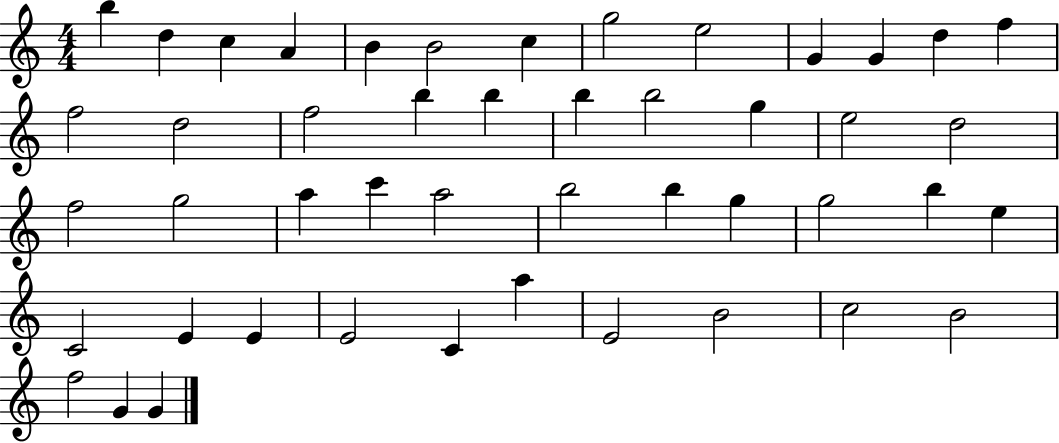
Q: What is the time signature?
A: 4/4